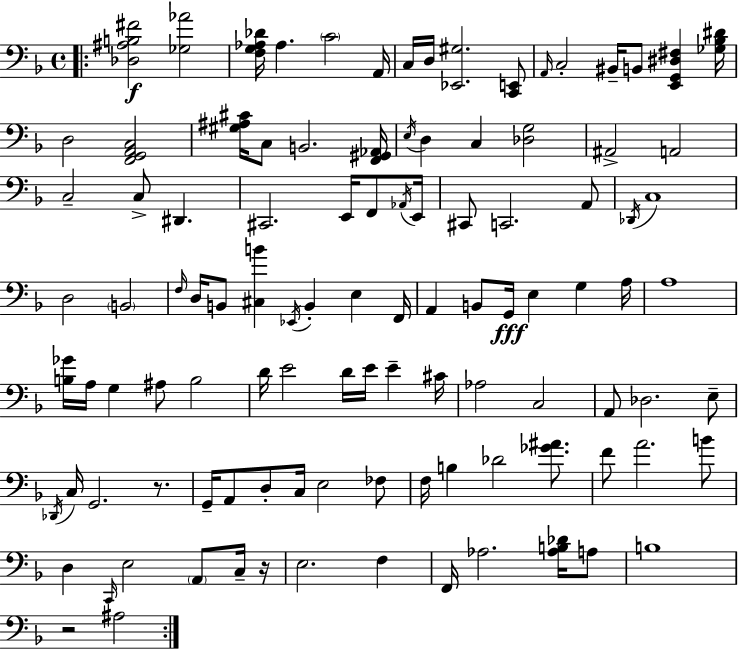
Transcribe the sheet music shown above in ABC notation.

X:1
T:
M:C
L:1/8
K:F clef=bass
|: !f![_D,^A,=B,^F]4 [_G,_A]4 | [F,G,_A,_D]/2 _A,3 C4 =A,,/2 | C,/2 D,/2 [_E,,^G,]6 [C,,=E,,] | {A,,/2} .C,4 !tenuto!^B,,/2 =B,, [E,,G,,^D,^F,]2 [_G,_B,^D]/2 |
D,4 [F,,G,,A,,C,]4 | [^G,^A,^C]/2 =C, =B,,6 [F,,^G,,_A,,]/2 | {/E,/2} D,2 C,2 [_D,G,]4 | !accent!^A,,4 =A,,4 |
!tenuto!C,4 !accent!C, ^D,,3 | ^C,,6 E,,/2 F,, {/_A,,/2} E,,/2 | ^C,, =C,,6 A,, | {/_D,,/2} C,8 |
D,4 =B,,4 | {F,/2} D,/2 =B,, [^C,=B]2 {/_E,,/2} .=B,,2 =E,2 F,,/2 | A,,2 =B,, !fff!G,,/2 E,2 G,2 A,/2 | A,8 |
[=B,_G]/2 A,/2 =G,2 ^A, =B,4 | D/2 E4 D/2 E/2 !tenuto!E2 ^C/2 | _A,4 C,4 | A,, _D,6 !tenuto!E, |
{/_D,,/2} C,/2 G,,6 z3/2 | !tenuto!G,,/2 A,, .D, C,/2 E,4 _F, | F,/2 =B,2 _D4 [_G^A]3/2 | F A6 =B |
D,2 {C,,/2} E,4 A,, !tenuto!C,/2 z/2 | E,6 F,2 | F,,/2 _A,6 [_A,=B,_D]/2 =A, | =B,8 |
z4 ^A,4 :|